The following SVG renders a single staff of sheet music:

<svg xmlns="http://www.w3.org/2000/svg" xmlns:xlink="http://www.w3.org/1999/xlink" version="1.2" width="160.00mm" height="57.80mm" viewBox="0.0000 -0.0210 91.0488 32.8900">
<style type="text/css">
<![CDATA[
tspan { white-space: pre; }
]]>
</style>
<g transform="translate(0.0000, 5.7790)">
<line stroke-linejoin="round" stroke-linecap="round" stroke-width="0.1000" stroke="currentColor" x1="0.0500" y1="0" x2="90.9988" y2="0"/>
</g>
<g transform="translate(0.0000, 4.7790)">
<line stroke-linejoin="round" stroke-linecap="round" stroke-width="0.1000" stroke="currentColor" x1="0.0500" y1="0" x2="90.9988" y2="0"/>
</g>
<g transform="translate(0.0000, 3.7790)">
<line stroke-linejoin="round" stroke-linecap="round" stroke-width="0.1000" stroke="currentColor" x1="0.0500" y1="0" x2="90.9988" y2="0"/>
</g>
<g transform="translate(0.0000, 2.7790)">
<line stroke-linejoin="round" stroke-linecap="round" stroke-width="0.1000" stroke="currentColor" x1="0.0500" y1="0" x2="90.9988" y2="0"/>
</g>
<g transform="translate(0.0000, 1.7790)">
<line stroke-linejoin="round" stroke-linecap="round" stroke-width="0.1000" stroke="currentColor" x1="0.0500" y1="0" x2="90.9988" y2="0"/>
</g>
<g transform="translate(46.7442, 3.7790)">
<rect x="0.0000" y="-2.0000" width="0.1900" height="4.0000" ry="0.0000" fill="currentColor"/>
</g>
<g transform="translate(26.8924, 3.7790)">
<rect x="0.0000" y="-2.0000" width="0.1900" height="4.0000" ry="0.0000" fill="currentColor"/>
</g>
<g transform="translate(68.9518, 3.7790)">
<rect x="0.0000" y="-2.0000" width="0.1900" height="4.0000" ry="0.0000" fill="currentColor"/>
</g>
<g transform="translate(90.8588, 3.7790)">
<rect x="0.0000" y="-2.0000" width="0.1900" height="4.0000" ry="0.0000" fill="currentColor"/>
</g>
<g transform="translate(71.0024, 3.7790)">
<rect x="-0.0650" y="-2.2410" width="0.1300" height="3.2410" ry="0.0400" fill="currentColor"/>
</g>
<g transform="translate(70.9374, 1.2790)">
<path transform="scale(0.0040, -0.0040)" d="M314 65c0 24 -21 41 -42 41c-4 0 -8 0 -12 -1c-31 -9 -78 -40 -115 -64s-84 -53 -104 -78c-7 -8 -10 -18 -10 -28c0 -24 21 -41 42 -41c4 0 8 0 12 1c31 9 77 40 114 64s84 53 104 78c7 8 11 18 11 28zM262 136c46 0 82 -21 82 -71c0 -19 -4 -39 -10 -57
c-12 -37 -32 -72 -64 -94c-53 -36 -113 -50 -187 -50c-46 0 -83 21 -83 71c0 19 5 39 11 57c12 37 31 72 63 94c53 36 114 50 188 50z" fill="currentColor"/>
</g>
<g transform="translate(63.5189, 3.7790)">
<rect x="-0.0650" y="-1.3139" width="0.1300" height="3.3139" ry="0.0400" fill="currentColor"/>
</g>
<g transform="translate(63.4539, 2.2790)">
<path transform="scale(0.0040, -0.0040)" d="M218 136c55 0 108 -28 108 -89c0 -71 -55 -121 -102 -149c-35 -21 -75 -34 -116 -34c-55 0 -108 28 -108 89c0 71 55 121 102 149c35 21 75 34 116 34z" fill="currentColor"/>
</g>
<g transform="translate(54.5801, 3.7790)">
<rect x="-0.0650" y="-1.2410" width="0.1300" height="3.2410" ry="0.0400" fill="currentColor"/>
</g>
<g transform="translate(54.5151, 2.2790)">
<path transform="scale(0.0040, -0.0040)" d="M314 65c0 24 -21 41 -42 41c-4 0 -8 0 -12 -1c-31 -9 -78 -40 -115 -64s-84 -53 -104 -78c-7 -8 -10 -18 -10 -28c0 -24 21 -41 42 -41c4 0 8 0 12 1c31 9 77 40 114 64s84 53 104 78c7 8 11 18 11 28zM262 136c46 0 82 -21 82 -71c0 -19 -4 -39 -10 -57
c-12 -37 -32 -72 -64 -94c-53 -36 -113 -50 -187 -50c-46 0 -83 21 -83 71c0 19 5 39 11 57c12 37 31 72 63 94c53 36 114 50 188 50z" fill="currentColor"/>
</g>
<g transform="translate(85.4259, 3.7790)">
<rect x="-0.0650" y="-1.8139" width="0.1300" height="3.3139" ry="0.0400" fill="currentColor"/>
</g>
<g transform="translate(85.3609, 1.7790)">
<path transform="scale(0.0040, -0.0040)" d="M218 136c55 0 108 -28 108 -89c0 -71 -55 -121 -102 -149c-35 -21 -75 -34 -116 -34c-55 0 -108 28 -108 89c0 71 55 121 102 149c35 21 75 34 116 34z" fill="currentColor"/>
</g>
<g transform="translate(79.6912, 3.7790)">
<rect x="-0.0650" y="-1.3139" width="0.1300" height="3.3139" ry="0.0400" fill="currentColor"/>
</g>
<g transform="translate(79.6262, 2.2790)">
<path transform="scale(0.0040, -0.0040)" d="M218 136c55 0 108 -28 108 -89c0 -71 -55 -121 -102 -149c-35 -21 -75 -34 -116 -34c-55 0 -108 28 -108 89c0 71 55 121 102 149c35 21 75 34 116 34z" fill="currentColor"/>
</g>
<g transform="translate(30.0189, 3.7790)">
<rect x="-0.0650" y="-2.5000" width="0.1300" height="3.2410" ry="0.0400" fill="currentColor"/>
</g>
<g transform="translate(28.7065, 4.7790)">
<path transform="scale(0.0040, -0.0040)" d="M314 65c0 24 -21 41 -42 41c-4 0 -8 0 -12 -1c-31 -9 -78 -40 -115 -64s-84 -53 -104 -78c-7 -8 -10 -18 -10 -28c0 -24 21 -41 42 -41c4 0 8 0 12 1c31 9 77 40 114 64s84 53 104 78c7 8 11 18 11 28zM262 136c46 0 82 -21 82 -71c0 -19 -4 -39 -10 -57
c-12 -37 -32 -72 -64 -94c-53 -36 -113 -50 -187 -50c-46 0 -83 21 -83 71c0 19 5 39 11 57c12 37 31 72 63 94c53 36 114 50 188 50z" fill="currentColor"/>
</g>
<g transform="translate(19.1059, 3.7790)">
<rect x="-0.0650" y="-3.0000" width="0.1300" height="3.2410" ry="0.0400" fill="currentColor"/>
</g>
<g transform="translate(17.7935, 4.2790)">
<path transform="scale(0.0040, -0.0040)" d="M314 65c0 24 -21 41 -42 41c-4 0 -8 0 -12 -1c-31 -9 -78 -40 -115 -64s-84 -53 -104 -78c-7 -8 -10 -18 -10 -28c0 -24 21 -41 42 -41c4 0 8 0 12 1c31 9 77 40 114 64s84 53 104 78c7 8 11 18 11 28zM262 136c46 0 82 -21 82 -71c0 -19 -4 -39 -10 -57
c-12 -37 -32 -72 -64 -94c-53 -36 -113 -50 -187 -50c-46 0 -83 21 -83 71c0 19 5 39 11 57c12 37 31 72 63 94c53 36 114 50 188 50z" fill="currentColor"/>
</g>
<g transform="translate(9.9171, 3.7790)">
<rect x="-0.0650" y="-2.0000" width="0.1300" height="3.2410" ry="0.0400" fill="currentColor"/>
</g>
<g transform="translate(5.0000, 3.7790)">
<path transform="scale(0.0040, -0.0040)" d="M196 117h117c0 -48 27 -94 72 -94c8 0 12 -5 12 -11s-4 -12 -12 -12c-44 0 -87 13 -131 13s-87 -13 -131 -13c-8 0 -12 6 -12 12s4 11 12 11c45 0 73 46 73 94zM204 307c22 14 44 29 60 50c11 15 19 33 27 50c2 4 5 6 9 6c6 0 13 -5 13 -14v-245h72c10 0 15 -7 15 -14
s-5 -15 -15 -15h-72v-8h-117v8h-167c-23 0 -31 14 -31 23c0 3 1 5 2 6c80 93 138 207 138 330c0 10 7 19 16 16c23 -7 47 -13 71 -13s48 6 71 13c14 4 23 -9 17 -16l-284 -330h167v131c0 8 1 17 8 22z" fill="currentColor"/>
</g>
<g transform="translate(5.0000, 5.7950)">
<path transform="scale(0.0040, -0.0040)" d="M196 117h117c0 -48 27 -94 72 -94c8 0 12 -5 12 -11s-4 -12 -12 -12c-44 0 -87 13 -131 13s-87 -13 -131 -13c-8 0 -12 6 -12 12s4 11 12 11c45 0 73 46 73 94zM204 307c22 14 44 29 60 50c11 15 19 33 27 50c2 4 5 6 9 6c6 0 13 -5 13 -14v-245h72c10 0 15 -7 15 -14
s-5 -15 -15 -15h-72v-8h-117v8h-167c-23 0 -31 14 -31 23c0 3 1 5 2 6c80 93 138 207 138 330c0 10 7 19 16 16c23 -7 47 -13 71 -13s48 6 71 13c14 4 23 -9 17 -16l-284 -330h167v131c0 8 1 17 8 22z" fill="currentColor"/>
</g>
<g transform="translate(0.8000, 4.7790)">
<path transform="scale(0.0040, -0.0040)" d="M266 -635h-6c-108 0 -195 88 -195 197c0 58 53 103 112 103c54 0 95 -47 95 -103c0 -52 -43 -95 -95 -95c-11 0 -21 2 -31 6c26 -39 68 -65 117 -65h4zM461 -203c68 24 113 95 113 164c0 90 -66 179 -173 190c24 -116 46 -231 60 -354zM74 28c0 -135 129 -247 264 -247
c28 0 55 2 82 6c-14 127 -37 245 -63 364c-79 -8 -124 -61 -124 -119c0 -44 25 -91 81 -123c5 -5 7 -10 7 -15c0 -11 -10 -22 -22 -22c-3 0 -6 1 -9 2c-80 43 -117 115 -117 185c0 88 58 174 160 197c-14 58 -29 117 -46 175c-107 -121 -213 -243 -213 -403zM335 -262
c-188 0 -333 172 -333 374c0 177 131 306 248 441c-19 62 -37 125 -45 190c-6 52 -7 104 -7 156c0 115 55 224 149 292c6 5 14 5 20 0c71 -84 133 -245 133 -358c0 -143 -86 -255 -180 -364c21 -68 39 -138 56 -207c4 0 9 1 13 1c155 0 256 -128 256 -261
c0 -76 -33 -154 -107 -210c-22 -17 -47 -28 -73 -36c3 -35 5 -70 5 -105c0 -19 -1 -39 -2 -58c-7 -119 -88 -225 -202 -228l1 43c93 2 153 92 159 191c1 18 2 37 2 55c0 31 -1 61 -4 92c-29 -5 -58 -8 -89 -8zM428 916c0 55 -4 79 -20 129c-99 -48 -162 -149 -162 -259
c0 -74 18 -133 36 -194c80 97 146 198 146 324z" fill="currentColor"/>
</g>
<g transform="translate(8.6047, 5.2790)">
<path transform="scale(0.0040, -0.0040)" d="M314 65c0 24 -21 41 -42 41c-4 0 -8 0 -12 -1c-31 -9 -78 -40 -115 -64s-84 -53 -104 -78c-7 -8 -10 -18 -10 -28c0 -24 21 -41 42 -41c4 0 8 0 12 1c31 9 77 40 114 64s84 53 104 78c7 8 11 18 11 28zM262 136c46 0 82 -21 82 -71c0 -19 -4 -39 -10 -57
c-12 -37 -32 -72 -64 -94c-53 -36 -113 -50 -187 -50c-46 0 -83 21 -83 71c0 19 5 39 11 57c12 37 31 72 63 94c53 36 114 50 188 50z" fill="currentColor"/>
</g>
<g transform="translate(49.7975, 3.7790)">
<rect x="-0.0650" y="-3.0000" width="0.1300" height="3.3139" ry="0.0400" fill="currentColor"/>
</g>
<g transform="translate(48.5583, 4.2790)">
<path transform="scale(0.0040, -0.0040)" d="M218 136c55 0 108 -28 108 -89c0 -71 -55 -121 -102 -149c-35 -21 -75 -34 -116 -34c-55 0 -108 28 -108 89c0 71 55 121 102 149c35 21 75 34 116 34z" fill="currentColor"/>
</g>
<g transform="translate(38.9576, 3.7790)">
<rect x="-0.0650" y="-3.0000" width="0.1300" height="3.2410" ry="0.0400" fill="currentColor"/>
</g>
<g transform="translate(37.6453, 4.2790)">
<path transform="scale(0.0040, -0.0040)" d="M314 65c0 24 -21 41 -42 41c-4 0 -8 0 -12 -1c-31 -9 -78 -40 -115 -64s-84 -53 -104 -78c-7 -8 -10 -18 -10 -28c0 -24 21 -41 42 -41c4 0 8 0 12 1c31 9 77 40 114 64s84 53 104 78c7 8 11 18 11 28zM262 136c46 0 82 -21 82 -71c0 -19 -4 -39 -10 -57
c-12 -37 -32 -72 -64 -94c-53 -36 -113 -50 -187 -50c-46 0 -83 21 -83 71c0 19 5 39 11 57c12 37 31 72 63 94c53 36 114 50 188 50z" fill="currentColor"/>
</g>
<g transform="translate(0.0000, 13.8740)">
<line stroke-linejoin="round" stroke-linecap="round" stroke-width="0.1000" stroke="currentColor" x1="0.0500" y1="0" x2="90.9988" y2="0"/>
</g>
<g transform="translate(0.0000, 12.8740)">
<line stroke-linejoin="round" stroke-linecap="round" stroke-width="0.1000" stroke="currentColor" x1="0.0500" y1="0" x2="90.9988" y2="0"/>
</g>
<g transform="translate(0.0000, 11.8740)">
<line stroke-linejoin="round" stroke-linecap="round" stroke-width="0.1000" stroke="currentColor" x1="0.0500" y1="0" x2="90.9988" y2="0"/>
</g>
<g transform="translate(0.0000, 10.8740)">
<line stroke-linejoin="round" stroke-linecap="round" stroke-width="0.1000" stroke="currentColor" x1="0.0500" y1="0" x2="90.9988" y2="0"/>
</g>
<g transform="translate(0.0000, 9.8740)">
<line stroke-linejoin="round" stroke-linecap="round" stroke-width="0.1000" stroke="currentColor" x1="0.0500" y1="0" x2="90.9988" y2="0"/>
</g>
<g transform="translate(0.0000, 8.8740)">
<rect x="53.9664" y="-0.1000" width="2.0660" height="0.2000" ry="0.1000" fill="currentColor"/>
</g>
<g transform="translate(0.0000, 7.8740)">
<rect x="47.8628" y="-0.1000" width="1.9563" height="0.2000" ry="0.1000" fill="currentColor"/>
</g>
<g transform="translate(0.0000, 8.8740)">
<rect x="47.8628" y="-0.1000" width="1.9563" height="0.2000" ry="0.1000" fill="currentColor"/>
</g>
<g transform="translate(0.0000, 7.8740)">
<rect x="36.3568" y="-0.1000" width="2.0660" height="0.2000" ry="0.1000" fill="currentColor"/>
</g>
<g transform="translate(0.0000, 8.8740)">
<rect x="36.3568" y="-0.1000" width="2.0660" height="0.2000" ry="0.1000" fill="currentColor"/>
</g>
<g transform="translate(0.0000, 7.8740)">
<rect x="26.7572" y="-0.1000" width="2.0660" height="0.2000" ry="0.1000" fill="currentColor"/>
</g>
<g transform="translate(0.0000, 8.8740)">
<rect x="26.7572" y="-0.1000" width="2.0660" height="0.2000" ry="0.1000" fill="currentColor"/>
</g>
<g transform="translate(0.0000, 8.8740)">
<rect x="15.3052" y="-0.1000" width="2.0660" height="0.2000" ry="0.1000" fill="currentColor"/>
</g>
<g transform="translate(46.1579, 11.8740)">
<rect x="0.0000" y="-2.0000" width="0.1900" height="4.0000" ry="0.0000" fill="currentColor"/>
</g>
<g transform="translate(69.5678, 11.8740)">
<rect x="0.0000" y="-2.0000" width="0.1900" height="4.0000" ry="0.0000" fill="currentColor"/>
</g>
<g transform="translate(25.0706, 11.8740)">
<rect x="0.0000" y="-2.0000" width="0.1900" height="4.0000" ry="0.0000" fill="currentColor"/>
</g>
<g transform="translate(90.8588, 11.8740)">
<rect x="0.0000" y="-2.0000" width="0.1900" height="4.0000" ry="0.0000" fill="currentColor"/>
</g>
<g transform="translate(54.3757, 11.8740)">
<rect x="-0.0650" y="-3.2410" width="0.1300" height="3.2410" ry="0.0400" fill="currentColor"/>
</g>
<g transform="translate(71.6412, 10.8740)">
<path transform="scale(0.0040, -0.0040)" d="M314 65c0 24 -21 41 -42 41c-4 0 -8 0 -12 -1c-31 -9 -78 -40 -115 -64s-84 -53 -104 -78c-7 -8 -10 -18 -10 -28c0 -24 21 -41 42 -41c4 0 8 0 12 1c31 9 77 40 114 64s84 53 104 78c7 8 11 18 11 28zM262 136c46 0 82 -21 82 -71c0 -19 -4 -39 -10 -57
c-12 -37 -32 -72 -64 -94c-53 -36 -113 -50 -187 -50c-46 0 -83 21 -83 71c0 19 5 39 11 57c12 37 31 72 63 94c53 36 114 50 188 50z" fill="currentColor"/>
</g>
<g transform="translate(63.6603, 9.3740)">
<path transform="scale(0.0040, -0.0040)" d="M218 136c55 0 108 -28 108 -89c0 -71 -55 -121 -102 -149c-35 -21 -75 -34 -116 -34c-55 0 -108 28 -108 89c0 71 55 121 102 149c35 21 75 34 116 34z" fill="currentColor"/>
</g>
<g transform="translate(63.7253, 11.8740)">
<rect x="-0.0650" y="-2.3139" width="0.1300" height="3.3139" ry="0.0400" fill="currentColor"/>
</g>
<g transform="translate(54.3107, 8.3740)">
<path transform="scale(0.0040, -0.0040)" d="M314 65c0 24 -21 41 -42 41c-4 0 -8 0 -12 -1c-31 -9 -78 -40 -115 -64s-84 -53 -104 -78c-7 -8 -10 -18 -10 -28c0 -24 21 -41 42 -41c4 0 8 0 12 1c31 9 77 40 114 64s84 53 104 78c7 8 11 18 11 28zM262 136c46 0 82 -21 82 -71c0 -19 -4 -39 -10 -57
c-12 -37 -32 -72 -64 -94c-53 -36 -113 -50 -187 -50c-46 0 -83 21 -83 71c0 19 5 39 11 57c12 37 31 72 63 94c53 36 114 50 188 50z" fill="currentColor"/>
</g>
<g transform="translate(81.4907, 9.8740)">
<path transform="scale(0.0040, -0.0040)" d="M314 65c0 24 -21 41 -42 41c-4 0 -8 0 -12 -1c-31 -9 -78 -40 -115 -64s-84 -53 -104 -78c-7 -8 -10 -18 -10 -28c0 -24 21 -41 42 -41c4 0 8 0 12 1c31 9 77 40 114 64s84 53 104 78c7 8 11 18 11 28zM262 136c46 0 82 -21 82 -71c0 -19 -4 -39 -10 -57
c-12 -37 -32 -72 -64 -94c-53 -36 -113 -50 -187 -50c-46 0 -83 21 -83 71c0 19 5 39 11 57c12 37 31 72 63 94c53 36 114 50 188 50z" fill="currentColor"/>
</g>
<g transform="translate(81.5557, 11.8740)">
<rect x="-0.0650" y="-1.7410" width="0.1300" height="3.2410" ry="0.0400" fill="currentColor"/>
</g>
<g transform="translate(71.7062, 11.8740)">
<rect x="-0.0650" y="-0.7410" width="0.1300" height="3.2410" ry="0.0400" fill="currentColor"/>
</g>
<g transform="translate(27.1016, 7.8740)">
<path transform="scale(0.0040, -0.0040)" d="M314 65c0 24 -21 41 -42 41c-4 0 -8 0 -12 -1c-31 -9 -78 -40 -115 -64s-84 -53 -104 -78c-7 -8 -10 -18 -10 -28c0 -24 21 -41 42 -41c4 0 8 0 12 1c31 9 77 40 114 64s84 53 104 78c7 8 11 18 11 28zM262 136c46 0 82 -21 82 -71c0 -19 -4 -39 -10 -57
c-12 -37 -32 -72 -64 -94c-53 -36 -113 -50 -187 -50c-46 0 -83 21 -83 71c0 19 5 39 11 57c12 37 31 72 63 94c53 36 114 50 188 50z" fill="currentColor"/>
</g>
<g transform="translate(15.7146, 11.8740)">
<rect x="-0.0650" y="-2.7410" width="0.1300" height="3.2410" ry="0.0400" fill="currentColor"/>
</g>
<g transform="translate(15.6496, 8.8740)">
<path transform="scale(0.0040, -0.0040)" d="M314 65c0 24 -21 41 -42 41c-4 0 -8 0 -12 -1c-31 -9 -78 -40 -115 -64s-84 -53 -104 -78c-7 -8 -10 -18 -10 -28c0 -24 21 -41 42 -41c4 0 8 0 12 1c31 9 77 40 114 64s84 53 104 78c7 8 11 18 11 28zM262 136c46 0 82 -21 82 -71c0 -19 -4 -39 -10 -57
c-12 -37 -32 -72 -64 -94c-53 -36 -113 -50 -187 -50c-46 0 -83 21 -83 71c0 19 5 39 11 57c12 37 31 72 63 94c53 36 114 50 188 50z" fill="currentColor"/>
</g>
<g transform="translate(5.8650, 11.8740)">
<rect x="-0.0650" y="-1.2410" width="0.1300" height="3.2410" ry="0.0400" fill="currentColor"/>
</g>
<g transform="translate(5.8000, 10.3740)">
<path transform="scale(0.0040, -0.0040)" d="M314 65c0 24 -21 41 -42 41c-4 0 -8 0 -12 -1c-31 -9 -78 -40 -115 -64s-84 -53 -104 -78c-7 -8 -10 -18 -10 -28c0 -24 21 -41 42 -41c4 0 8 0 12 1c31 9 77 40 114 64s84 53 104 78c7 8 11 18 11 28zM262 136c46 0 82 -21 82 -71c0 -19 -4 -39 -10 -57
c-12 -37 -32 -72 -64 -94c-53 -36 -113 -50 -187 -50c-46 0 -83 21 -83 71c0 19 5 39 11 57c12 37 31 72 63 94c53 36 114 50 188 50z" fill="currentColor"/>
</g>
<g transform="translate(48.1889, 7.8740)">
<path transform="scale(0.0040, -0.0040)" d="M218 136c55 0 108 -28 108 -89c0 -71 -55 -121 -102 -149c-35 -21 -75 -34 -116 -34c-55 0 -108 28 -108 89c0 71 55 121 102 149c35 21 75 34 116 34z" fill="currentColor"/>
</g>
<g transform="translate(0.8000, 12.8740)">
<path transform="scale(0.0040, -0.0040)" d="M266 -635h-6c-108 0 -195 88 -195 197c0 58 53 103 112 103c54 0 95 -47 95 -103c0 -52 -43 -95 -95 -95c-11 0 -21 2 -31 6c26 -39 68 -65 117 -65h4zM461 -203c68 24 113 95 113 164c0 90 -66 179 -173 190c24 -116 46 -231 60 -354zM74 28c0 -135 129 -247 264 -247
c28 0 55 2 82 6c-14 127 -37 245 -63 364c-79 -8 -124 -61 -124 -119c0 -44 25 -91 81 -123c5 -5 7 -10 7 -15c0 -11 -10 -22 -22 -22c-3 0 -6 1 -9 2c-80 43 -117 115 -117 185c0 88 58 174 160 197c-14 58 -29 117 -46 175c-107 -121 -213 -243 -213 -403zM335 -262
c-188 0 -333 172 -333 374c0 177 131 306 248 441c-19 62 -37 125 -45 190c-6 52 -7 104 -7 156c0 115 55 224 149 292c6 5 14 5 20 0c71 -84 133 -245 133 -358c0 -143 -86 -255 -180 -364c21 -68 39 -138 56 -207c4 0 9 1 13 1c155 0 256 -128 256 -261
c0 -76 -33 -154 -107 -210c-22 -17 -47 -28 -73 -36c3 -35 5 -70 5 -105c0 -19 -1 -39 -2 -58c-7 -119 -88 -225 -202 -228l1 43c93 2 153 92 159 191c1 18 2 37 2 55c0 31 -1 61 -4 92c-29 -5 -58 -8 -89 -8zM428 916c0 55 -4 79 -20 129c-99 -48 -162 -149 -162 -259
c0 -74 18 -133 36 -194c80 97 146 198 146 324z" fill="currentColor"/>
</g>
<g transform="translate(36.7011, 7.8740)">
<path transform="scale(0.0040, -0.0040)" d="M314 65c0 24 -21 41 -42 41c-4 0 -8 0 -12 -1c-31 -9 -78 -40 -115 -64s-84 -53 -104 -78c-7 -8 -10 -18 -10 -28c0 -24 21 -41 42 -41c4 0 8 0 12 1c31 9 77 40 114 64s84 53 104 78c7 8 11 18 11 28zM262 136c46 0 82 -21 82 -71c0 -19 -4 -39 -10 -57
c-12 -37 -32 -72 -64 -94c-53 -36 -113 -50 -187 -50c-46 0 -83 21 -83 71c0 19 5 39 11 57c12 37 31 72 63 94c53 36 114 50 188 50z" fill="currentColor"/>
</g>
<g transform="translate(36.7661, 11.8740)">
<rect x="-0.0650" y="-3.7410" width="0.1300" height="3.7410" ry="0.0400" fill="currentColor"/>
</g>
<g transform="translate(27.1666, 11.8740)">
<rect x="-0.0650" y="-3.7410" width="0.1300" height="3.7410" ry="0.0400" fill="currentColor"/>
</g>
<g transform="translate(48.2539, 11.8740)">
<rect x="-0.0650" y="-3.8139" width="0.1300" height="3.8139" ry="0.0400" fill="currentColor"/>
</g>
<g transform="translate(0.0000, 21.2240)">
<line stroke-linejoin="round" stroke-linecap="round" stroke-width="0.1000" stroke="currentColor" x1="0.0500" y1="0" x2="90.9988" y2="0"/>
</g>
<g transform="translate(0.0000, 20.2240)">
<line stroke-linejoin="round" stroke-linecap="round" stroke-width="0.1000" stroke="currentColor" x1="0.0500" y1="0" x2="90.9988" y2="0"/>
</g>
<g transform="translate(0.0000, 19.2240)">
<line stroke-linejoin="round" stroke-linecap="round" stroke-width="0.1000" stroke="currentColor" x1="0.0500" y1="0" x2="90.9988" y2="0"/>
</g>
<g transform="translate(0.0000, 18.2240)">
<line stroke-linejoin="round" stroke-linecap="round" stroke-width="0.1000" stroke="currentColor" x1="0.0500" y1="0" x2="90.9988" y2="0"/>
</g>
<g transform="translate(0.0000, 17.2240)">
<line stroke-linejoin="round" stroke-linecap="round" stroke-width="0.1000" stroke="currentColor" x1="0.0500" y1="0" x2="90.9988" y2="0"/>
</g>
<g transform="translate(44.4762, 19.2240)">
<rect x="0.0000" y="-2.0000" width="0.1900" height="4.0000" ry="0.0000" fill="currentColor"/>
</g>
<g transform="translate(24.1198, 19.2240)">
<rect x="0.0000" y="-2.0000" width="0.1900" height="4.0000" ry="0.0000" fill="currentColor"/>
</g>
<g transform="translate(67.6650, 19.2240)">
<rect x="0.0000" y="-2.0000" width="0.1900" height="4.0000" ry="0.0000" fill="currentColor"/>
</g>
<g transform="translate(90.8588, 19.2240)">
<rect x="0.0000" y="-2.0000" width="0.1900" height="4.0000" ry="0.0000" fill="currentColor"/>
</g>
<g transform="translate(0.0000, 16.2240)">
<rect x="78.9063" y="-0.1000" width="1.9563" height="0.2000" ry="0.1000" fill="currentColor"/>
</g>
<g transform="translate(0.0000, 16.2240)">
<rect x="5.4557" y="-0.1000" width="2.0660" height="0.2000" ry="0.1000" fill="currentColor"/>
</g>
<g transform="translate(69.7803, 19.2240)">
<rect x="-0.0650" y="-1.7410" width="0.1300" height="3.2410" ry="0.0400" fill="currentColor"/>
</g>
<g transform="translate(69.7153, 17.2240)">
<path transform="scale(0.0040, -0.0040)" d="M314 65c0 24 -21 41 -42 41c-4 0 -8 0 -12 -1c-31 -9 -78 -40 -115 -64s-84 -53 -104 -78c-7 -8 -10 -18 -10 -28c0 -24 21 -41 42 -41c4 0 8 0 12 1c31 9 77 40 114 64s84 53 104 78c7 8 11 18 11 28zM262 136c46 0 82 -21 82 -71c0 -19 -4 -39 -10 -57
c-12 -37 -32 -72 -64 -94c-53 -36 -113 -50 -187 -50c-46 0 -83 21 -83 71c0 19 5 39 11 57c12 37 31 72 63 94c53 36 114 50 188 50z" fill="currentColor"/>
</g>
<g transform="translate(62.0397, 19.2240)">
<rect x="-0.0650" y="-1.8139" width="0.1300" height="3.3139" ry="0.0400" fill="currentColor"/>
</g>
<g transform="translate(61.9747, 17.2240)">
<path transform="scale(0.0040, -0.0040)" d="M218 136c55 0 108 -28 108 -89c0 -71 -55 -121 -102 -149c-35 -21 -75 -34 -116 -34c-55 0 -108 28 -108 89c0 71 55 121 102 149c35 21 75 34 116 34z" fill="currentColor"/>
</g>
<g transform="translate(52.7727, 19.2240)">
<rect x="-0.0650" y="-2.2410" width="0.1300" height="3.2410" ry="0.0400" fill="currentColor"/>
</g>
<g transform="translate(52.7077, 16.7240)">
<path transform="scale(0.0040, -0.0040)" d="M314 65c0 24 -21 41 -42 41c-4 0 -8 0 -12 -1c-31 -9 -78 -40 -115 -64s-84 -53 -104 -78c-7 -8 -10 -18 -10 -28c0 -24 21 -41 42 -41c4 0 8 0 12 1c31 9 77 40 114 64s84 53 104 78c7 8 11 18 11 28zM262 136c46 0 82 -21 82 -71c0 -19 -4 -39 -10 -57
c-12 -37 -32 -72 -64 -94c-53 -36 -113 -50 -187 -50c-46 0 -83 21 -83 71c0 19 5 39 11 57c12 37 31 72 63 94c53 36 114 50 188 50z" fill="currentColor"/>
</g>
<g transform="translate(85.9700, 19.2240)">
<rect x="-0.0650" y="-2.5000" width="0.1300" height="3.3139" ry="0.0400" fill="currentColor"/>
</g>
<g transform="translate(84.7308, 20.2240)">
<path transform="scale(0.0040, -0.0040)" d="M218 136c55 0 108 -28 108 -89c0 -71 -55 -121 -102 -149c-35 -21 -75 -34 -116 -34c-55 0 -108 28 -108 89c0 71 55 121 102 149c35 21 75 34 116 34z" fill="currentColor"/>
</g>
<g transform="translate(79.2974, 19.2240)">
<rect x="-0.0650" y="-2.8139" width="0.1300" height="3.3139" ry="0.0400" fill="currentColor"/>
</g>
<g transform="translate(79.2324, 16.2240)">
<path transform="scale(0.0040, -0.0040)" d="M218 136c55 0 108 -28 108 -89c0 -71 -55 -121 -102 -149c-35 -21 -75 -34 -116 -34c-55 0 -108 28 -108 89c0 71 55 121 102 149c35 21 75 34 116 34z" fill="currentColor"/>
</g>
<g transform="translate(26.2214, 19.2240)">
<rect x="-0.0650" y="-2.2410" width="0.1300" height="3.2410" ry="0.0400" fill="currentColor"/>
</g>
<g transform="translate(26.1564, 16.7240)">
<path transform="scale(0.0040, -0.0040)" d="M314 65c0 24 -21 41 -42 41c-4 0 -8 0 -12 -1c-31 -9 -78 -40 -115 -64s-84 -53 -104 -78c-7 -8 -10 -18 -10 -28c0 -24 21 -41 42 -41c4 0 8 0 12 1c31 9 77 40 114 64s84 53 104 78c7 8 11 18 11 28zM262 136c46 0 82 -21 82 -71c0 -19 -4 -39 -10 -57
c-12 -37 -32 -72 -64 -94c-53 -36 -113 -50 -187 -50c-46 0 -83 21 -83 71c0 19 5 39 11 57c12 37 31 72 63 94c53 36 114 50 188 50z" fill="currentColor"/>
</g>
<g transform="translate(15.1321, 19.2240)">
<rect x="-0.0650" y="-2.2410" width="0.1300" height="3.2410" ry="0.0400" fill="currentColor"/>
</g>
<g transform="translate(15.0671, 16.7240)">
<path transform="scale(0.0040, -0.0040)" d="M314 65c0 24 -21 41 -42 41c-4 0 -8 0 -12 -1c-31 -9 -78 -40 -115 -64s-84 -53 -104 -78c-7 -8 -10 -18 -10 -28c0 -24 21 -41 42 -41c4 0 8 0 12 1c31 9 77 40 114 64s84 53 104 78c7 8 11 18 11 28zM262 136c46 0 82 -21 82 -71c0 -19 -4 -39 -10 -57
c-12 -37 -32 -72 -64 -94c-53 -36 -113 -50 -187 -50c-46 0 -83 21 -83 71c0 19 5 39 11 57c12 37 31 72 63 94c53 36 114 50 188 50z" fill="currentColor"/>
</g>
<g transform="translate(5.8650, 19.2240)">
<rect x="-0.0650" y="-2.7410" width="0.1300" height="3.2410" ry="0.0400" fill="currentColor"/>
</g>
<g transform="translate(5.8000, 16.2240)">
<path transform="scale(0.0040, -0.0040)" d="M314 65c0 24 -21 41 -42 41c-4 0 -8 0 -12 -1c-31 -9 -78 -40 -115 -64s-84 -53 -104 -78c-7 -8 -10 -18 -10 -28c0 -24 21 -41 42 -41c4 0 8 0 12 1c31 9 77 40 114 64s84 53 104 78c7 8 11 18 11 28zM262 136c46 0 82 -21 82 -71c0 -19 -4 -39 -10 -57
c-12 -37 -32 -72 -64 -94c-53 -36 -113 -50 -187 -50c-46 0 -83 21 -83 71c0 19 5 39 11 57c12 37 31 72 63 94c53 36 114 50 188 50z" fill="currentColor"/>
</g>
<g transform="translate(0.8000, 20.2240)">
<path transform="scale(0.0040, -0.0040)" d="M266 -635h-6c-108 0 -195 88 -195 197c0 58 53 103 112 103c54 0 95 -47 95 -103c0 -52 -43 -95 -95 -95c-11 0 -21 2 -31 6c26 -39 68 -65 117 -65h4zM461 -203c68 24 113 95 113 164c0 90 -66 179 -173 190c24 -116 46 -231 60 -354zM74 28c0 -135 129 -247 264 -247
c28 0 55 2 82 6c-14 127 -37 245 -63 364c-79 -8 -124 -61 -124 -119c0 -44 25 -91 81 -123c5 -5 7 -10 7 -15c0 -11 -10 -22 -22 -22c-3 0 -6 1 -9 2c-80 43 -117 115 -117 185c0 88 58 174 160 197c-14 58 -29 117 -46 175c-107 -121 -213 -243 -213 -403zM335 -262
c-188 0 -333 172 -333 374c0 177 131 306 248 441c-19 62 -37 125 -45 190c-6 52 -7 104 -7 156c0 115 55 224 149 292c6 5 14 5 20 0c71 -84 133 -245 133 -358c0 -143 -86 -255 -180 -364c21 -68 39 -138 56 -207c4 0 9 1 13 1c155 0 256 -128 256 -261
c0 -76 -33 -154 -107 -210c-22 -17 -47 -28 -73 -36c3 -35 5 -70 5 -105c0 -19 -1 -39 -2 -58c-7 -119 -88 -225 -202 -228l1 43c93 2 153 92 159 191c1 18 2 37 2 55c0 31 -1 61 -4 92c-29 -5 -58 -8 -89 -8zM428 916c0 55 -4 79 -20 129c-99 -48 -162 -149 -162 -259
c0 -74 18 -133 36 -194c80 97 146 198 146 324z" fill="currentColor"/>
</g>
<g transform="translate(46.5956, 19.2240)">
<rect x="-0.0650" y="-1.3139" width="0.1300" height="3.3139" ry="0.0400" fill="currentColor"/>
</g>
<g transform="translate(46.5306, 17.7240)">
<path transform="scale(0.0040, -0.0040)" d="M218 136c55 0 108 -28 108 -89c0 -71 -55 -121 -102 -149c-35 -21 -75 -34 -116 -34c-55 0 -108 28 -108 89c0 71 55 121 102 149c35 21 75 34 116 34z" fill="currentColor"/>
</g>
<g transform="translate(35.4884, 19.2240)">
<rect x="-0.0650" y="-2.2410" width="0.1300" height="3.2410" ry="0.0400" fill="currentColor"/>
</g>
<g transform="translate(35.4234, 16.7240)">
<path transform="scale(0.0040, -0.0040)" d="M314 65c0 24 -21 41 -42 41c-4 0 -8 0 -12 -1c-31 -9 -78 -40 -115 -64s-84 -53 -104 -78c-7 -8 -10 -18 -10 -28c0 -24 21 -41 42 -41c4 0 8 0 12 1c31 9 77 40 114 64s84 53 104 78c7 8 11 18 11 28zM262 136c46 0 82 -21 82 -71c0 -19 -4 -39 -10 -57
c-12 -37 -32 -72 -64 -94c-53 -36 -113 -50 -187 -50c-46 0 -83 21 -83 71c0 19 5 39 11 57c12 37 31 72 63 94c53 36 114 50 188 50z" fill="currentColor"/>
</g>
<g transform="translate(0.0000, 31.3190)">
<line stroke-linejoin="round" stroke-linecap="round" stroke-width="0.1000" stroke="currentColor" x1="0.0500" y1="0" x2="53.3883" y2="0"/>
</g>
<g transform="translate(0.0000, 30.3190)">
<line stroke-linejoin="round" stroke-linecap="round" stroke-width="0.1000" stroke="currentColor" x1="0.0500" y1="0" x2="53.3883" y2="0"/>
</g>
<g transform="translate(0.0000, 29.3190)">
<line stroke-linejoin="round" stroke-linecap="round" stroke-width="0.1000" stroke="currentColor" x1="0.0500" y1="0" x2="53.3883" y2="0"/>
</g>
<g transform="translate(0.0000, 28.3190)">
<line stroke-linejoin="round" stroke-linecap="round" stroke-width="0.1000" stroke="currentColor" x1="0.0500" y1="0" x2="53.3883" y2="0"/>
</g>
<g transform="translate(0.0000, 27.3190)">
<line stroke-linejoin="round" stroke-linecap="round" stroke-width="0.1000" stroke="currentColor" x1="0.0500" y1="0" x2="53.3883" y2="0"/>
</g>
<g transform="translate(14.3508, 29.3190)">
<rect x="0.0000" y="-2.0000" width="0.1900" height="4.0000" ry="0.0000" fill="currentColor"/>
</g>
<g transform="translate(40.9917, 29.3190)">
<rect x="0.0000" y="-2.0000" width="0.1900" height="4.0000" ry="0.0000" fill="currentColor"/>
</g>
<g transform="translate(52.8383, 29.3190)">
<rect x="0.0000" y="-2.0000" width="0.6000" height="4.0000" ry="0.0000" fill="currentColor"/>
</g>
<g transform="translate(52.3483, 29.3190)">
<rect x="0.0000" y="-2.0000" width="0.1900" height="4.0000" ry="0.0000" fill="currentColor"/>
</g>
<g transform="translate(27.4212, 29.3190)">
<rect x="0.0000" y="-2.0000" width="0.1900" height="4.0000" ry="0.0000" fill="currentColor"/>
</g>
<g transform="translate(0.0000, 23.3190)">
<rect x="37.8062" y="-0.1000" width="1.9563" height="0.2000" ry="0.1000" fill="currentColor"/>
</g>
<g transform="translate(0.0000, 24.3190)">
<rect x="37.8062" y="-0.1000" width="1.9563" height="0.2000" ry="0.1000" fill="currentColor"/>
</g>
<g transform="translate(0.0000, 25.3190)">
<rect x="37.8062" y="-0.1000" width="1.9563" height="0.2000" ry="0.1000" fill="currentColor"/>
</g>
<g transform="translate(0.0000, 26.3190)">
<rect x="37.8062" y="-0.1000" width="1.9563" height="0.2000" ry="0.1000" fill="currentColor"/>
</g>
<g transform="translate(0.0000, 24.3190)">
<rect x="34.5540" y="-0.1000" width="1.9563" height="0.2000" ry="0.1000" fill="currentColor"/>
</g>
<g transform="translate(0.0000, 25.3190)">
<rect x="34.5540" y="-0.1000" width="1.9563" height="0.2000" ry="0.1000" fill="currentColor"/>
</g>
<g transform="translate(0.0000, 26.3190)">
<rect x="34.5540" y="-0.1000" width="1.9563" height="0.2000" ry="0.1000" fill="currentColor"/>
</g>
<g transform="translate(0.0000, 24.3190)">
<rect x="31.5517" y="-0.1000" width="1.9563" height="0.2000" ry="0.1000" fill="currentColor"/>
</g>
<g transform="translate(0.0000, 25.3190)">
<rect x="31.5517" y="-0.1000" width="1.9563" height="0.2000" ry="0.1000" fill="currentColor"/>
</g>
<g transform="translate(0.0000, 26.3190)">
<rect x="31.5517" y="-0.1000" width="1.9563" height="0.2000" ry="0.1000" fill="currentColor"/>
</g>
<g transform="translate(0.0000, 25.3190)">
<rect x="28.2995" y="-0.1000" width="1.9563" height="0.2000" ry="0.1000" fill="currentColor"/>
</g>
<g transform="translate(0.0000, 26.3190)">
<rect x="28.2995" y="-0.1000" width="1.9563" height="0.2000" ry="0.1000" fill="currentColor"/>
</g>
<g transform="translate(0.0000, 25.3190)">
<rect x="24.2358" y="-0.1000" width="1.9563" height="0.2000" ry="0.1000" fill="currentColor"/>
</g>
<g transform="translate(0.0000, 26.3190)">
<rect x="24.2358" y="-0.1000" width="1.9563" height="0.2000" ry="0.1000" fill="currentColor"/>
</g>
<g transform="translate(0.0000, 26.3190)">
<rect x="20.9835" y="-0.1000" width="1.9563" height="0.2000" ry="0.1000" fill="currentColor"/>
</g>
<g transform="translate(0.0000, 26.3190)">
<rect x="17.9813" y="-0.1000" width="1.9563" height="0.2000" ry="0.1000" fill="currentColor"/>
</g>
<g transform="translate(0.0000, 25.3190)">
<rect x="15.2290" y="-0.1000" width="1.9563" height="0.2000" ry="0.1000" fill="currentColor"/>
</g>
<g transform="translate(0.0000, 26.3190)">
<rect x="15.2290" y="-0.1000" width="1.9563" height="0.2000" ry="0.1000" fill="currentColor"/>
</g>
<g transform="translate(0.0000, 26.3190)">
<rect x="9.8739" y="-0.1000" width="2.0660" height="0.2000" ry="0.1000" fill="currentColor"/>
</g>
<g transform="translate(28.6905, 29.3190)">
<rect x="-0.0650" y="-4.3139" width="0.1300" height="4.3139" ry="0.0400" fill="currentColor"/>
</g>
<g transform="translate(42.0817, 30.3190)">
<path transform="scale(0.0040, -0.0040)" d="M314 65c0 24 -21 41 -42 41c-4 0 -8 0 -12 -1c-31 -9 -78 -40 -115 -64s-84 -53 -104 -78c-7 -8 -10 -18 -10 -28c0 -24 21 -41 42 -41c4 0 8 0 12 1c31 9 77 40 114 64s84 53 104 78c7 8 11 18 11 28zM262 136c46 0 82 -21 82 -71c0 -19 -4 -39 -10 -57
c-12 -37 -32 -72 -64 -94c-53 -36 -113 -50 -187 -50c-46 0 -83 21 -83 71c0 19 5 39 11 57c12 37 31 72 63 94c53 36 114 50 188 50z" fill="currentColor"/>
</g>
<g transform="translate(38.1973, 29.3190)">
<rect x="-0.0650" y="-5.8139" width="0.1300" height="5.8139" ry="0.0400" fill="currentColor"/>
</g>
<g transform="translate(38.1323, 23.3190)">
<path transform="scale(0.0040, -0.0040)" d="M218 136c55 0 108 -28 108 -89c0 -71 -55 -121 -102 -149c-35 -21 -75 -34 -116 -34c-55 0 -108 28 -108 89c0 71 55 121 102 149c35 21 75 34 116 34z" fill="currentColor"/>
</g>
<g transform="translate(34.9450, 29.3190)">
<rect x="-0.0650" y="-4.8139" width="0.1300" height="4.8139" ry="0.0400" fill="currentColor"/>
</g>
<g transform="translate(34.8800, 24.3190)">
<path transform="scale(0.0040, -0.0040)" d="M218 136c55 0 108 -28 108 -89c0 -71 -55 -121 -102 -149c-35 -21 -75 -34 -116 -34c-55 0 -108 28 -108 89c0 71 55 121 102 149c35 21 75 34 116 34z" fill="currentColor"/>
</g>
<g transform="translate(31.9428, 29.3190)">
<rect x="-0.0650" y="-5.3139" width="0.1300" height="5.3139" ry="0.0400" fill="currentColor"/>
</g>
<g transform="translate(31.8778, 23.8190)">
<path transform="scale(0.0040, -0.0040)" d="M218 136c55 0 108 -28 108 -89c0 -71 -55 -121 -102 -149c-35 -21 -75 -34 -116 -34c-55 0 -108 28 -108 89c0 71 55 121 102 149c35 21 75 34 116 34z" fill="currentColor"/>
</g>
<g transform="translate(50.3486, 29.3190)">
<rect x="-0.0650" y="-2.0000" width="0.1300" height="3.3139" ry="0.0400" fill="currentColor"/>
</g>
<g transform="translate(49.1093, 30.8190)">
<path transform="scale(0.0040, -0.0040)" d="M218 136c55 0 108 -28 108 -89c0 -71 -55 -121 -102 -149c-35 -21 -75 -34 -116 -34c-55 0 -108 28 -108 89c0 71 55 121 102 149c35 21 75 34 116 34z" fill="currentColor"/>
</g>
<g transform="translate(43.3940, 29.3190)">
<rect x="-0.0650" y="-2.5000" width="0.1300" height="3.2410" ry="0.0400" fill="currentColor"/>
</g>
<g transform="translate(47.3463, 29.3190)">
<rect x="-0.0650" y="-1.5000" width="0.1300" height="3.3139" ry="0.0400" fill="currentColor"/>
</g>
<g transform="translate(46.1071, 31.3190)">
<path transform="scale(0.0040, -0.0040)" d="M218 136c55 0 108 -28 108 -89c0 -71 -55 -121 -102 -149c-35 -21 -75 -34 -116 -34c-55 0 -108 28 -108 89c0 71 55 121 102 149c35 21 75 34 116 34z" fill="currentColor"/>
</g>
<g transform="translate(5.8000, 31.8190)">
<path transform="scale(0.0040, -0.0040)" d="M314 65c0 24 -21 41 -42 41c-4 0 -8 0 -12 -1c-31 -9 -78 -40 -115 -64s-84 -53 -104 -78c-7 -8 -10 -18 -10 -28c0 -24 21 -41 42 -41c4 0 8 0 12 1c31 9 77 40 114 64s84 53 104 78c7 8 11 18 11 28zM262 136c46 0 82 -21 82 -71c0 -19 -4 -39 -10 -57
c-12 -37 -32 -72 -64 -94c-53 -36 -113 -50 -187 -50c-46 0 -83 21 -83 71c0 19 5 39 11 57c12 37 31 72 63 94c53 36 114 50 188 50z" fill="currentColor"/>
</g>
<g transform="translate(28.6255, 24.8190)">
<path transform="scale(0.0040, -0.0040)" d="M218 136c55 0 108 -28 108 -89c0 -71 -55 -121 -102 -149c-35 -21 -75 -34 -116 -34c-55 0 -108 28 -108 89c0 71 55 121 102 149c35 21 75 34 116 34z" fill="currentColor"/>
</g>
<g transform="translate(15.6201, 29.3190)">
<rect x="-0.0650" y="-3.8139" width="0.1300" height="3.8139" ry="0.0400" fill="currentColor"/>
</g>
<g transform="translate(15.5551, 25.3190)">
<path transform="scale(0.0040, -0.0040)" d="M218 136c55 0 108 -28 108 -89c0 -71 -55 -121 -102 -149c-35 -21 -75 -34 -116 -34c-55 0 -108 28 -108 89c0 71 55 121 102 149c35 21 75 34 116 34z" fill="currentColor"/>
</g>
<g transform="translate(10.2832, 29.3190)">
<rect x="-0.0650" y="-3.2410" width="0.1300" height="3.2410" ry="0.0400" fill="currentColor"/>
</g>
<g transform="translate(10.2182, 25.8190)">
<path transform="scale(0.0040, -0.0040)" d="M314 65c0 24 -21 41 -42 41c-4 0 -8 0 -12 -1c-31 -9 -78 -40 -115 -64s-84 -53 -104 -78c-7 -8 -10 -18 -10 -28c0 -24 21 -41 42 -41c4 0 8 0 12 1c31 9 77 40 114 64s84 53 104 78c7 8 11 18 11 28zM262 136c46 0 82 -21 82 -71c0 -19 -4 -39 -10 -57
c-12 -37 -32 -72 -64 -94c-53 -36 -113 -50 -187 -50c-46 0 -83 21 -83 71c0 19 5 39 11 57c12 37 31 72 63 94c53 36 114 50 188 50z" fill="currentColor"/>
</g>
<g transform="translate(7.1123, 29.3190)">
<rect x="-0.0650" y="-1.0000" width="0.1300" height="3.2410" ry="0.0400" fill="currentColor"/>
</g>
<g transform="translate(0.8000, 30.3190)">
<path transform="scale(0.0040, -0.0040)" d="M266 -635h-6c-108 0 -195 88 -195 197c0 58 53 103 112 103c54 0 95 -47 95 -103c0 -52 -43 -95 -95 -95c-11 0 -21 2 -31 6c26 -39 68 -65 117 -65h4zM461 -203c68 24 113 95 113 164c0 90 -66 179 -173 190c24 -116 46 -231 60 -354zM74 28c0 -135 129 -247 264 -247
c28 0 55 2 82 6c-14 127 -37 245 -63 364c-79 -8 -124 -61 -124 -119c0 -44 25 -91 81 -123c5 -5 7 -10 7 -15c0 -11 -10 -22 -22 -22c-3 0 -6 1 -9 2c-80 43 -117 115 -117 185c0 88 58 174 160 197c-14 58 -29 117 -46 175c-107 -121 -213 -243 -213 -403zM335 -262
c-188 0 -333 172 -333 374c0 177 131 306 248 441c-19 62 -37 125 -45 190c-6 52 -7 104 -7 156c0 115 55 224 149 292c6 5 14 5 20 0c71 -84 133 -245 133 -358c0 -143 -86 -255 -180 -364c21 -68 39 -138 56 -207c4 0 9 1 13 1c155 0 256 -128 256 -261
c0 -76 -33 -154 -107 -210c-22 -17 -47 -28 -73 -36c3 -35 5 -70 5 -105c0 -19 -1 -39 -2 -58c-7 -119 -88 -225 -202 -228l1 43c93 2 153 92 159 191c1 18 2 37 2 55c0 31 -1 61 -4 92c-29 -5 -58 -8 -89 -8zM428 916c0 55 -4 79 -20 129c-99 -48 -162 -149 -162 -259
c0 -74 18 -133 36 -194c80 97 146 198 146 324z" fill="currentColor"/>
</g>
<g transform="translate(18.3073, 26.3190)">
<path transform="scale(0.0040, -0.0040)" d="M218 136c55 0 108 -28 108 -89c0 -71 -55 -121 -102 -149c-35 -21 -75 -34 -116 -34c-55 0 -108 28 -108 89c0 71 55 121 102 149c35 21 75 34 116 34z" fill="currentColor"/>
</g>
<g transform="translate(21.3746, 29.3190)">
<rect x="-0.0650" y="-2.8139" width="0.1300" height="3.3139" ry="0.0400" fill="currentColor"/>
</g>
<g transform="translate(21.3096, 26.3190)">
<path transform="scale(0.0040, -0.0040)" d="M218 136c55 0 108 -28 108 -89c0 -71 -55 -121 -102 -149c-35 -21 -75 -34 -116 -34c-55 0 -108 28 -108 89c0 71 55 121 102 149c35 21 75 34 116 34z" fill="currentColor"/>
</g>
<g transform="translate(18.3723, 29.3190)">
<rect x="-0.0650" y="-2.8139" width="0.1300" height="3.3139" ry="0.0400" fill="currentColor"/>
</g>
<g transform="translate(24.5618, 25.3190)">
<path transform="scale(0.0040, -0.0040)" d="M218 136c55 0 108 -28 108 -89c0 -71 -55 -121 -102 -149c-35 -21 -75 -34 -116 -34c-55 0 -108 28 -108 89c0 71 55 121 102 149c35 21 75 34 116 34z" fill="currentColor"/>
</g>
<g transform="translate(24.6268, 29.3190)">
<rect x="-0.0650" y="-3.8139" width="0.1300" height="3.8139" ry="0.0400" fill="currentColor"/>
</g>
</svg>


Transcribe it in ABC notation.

X:1
T:
M:4/4
L:1/8
K:C
F4 A4 | G4 A4 | A2 e4 e2 | g4 e2 f2 |
e4 a4 | c'4 c'4 | c'2 b4 g2 | d4 f4 |
a4 g4 | g4 g4 | e2 g4 f2 | f4 a2 G2 |
D4 b4 | c'2 a2 a2 c'2 | d'2 f'2 e'2 g'2 | G4 E2 F2 |]